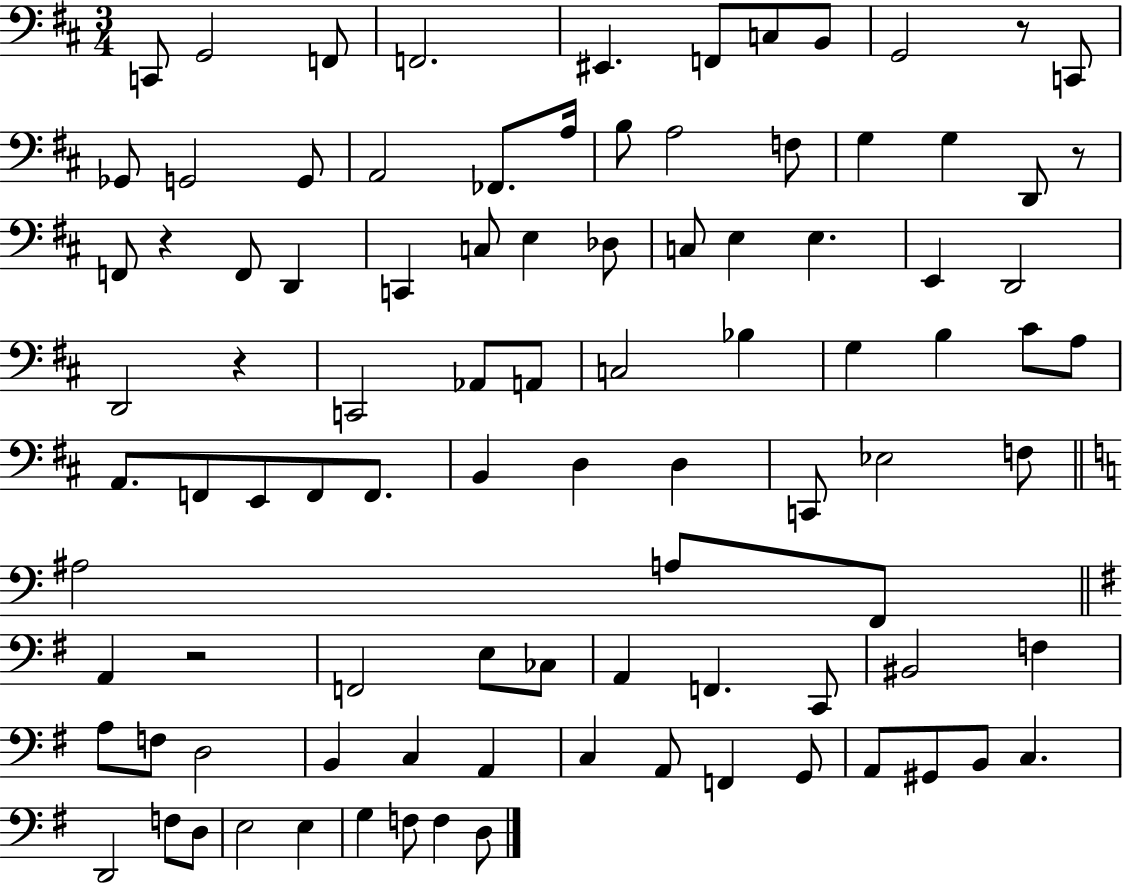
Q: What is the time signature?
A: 3/4